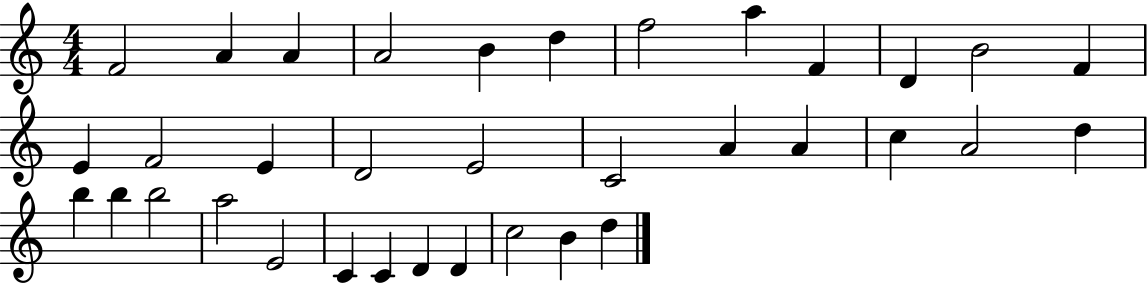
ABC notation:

X:1
T:
M:4/4
L:1/8
K:C
F4 A2 A2 | A4 B2 d2 | f4 a2 F2 | D2 B4 F2 |
E2 F4 E2 | D4 E4 | C4 A2 A2 | c2 A4 d2 |
b2 b2 b4 | a4 E4 | C2 C2 D2 D2 | c4 B2 d2 |]